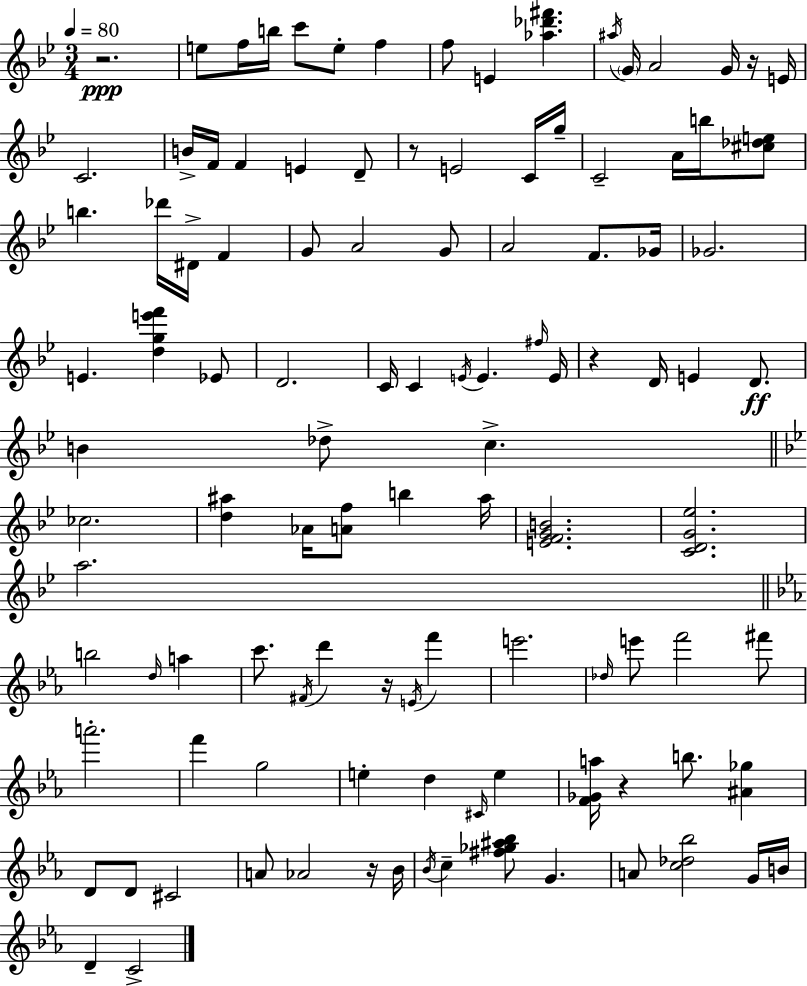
X:1
T:
M:3/4
L:1/8
Q:1/4=80
K:Gm
!ppp!z6 | =e f/2 =b/2 c' .=e f2 | f =E2 [_a_d'^f']3 | {/^a/2} G/2 =A4 G/2 z/2 =E/2 |
C6 | !accent!=B/2 F/2 F2 =E2 !tenuto!D | z =E4 C/2 !tenuto!g/2 | !tenuto!C4 A/2 =b/2 [^c_d=e] |
=b3 _d'/2 !accent!^D/2 F2 | G A4 G | A4 F3/2 _G/2 | _G6 |
=E3 [dg=e'f']2 _E | D6 | C/2 C2 {/=E/2} =E3 {^f/2} =E/2 | z2 D/2 =E2 !ff!D3/2 |
=B2 !accent!_d !accent!c3 ||
K:Bb
_c6 | [d^a]2 _A/2 [=Af] =b2 ^a/2 | [=EFG=B]6 | [CDGe]6 |
a6 ||
K:Cm
=b4 {d/2} =a2 | c'3/2 {/^F/2} d'2 z/2 {/=E/2} =f'2 | =e'6 | {_d/2} =e' f'4 ^f' |
.=a'6 | f'2 g4 | .=e2 d2 {^C/2} =e2 | [F_G=a]/2 z2 =b3/2 [^A_g]2 |
D D ^C4 | =A _A4 z/2 B/2 | {/B/2} !tenuto!c2 [^f_g^ab] =G3 | =A [c_db]4 G/2 =B/2 |
!tenuto!D2 !accent!C4 |]